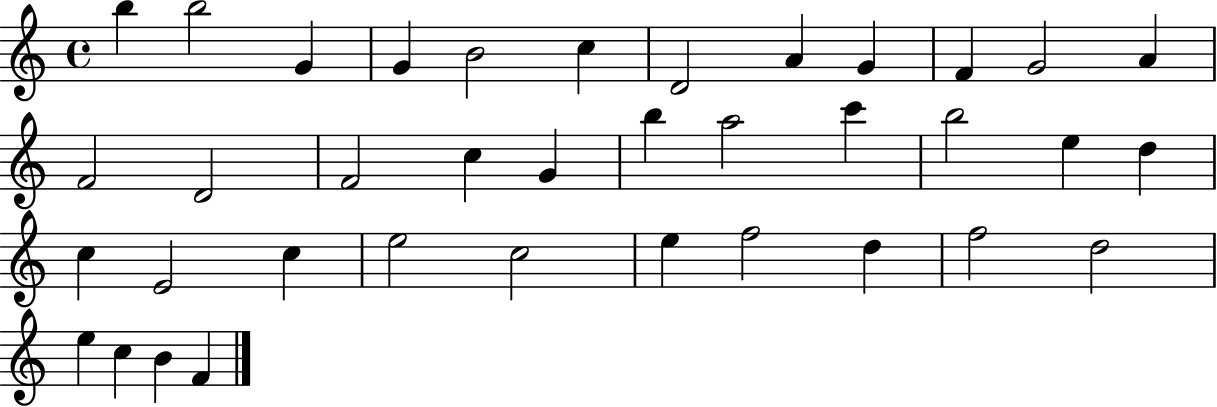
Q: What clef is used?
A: treble